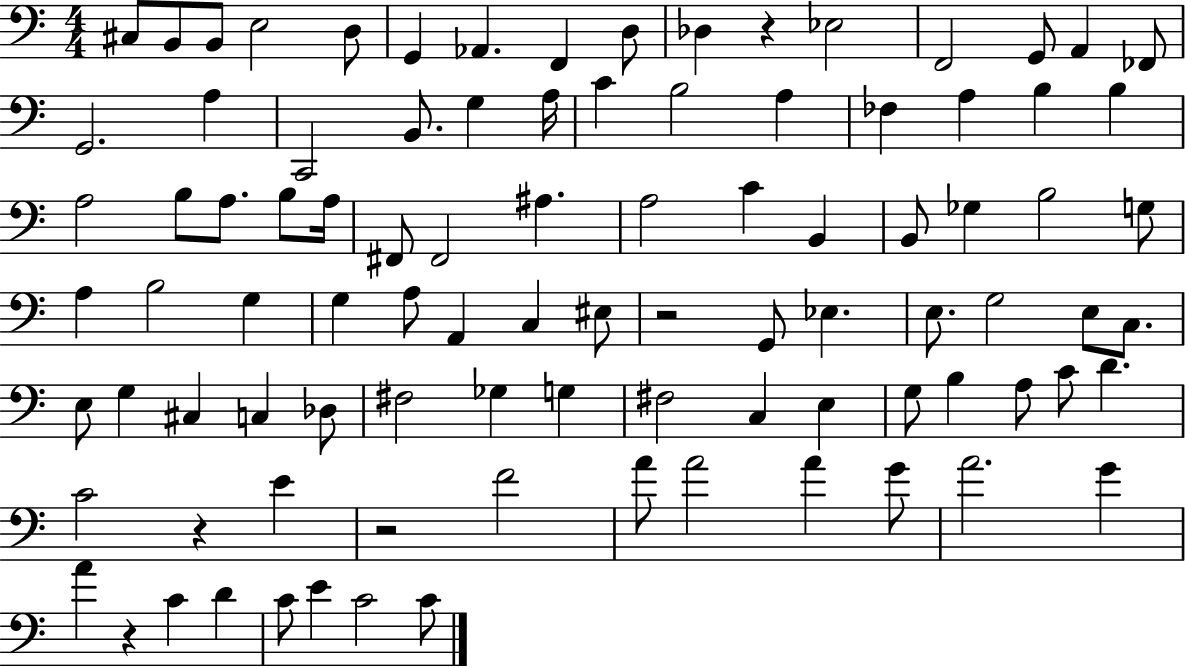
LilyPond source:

{
  \clef bass
  \numericTimeSignature
  \time 4/4
  \key c \major
  cis8 b,8 b,8 e2 d8 | g,4 aes,4. f,4 d8 | des4 r4 ees2 | f,2 g,8 a,4 fes,8 | \break g,2. a4 | c,2 b,8. g4 a16 | c'4 b2 a4 | fes4 a4 b4 b4 | \break a2 b8 a8. b8 a16 | fis,8 fis,2 ais4. | a2 c'4 b,4 | b,8 ges4 b2 g8 | \break a4 b2 g4 | g4 a8 a,4 c4 eis8 | r2 g,8 ees4. | e8. g2 e8 c8. | \break e8 g4 cis4 c4 des8 | fis2 ges4 g4 | fis2 c4 e4 | g8 b4 a8 c'8 d'4. | \break c'2 r4 e'4 | r2 f'2 | a'8 a'2 a'4 g'8 | a'2. g'4 | \break a'4 r4 c'4 d'4 | c'8 e'4 c'2 c'8 | \bar "|."
}